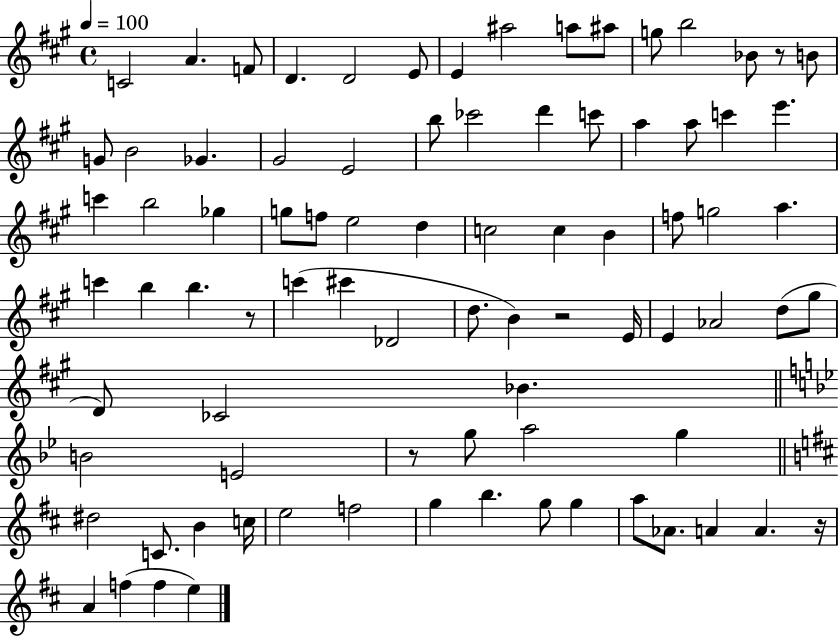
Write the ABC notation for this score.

X:1
T:
M:C
L:1/8
Q:1/4=100
K:A
=C4 A3 =F | D3 D4 E | E2 ^a4 =a ^a | =g b4 _B z =B |
=G B4 _G3 | G4 E4 | b _c'4 d'2 =c' | a2 a =c'2 e'3 |
=c'2 b4 _g2 | =g =f e4 d2 | =c4 =c2 B2 | =f =g4 a3 |
=c'2 b2 b3 z | (=c'2 ^c'2 _D4 | d3/2 B2) z4 E/2 | E2 _A4 (d g |
D) _C4 _B3 ||
K:Bb
=B4 =E4 | z g a4 g2 ||
K:Bm
^d4 =C3/2 B2 =c/2 | e4 =f4 | g2 b3 g g2 | a _A3/2 =A2 =A3 z/2 |
A2 (=f2 =f2 e2) |]